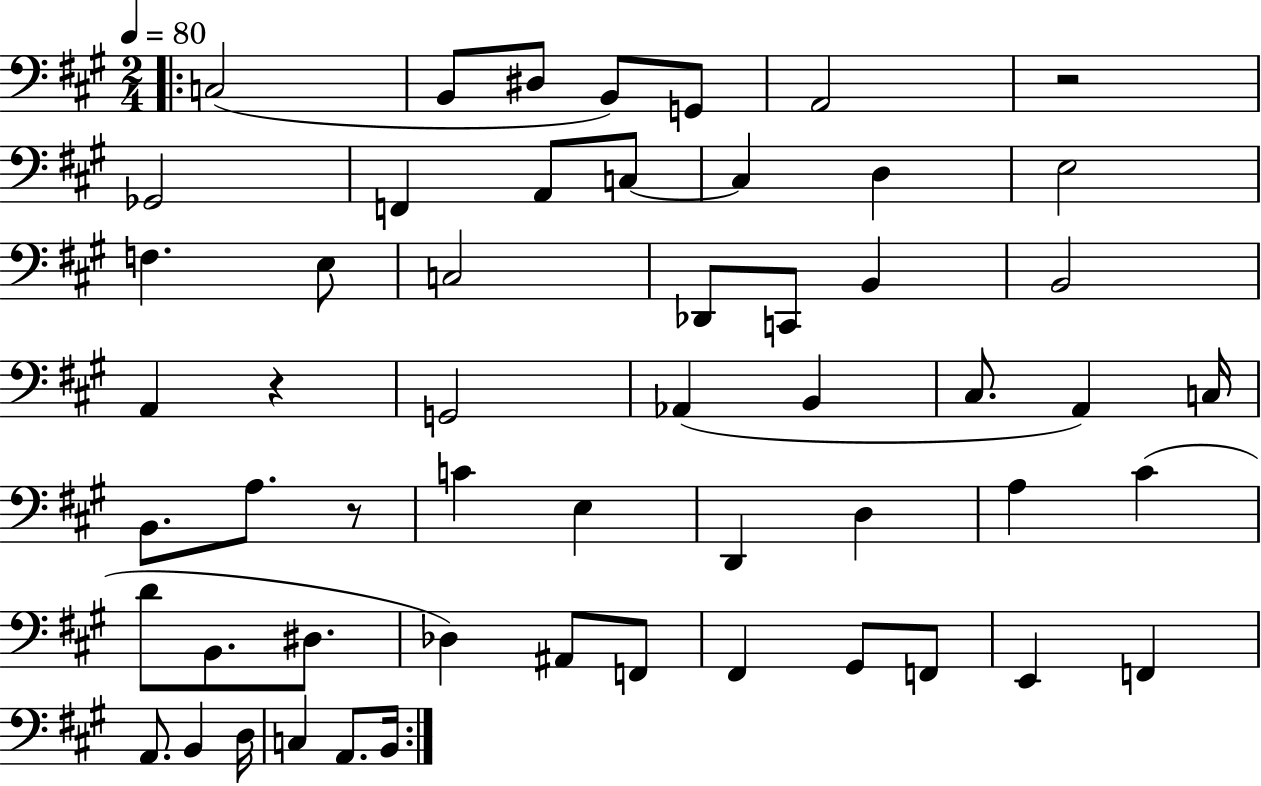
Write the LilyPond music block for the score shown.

{
  \clef bass
  \numericTimeSignature
  \time 2/4
  \key a \major
  \tempo 4 = 80
  \repeat volta 2 { \bar ".|:" c2( | b,8 dis8 b,8) g,8 | a,2 | r2 | \break ges,2 | f,4 a,8 c8~ | c4 d4 | e2 | \break f4. e8 | c2 | des,8 c,8 b,4 | b,2 | \break a,4 r4 | g,2 | aes,4( b,4 | cis8. a,4) c16 | \break b,8. a8. r8 | c'4 e4 | d,4 d4 | a4 cis'4( | \break d'8 b,8. dis8. | des4) ais,8 f,8 | fis,4 gis,8 f,8 | e,4 f,4 | \break a,8. b,4 d16 | c4 a,8. b,16 | }
}